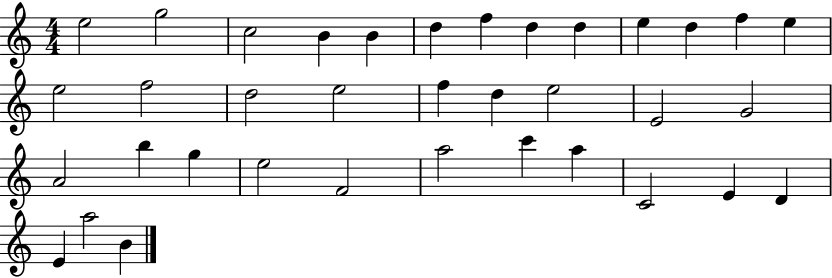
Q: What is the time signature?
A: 4/4